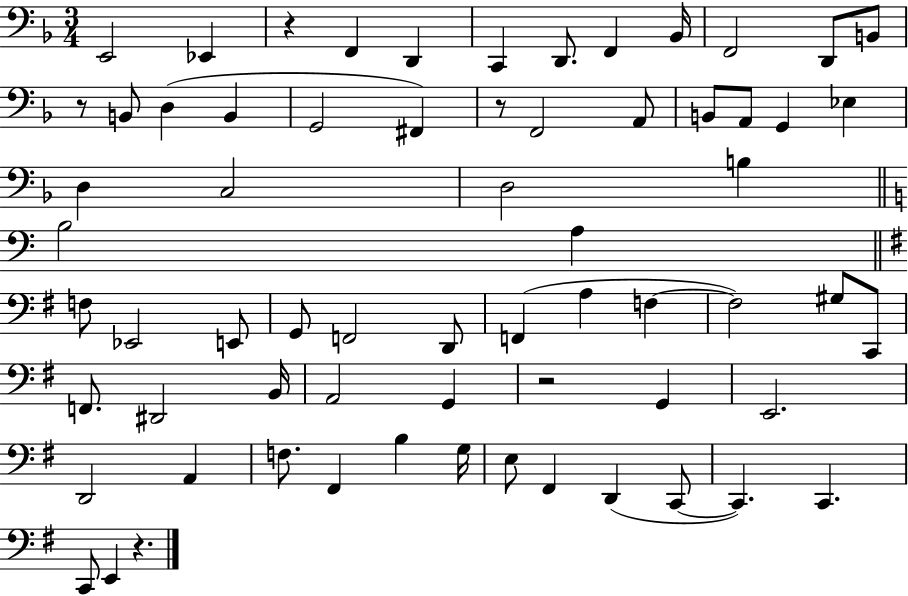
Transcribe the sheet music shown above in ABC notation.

X:1
T:
M:3/4
L:1/8
K:F clef=bass
E,,4 _E,,2 | z2 F,,2 D,,2 | C,,2 D,,3/2 F,,2 B,,/2 | F,,4 D,, =B,, |
z =B,, (D,2 =B,,2 | G,,4 ^F,,2) | z F,,4 A,, | =B,, A,, G,,2 _E,2 |
D,2 C,4 | D,4 =B,2 ||
K:C clef=bass
B,4 A,2 ||
K:Em clef=bass
=F, _E,,4 =E,, | G,, =F,,4 D,, | (=F,,2 A,2 =F,2- | =F,4) ^G, C,, |
=F,,3/2 ^D,,4 B,,/2 | A,,4 G,,2 | z4 G,,2 | E,,6 |
D,,4 A,,2 | =F,3/2 ^F,,2 B,2 G,/2 | E, F,,2 (D,,2 C,,- | C,,3) C,,3 |
C,, E,,2 z3 |]